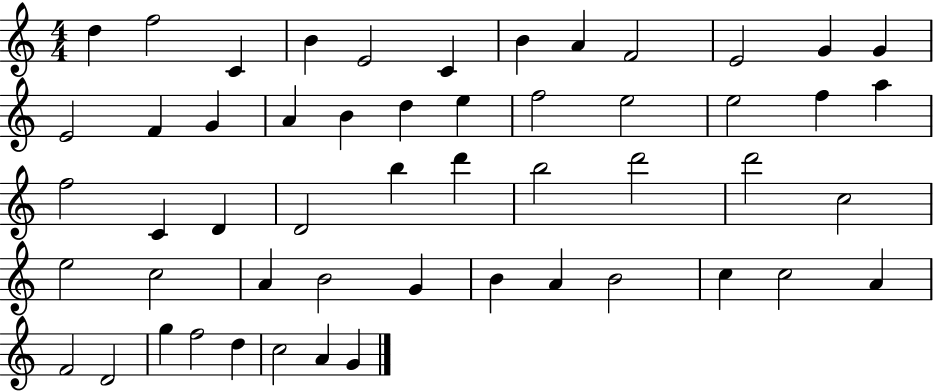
{
  \clef treble
  \numericTimeSignature
  \time 4/4
  \key c \major
  d''4 f''2 c'4 | b'4 e'2 c'4 | b'4 a'4 f'2 | e'2 g'4 g'4 | \break e'2 f'4 g'4 | a'4 b'4 d''4 e''4 | f''2 e''2 | e''2 f''4 a''4 | \break f''2 c'4 d'4 | d'2 b''4 d'''4 | b''2 d'''2 | d'''2 c''2 | \break e''2 c''2 | a'4 b'2 g'4 | b'4 a'4 b'2 | c''4 c''2 a'4 | \break f'2 d'2 | g''4 f''2 d''4 | c''2 a'4 g'4 | \bar "|."
}